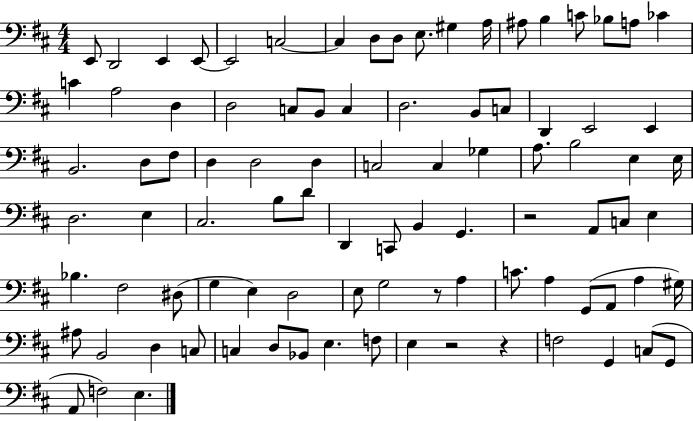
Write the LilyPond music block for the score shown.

{
  \clef bass
  \numericTimeSignature
  \time 4/4
  \key d \major
  e,8 d,2 e,4 e,8~ | e,2 c2~ | c4 d8 d8 e8. gis4 a16 | ais8 b4 c'8 bes8 a8 ces'4 | \break c'4 a2 d4 | d2 c8 b,8 c4 | d2. b,8 c8 | d,4 e,2 e,4 | \break b,2. d8 fis8 | d4 d2 d4 | c2 c4 ges4 | a8. b2 e4 e16 | \break d2. e4 | cis2. b8 d'8 | d,4 c,8 b,4 g,4. | r2 a,8 c8 e4 | \break bes4. fis2 dis8( | g4 e4) d2 | e8 g2 r8 a4 | c'8. a4 g,8( a,8 a4 gis16) | \break ais8 b,2 d4 c8 | c4 d8 bes,8 e4. f8 | e4 r2 r4 | f2 g,4 c8( g,8 | \break a,8 f2) e4. | \bar "|."
}